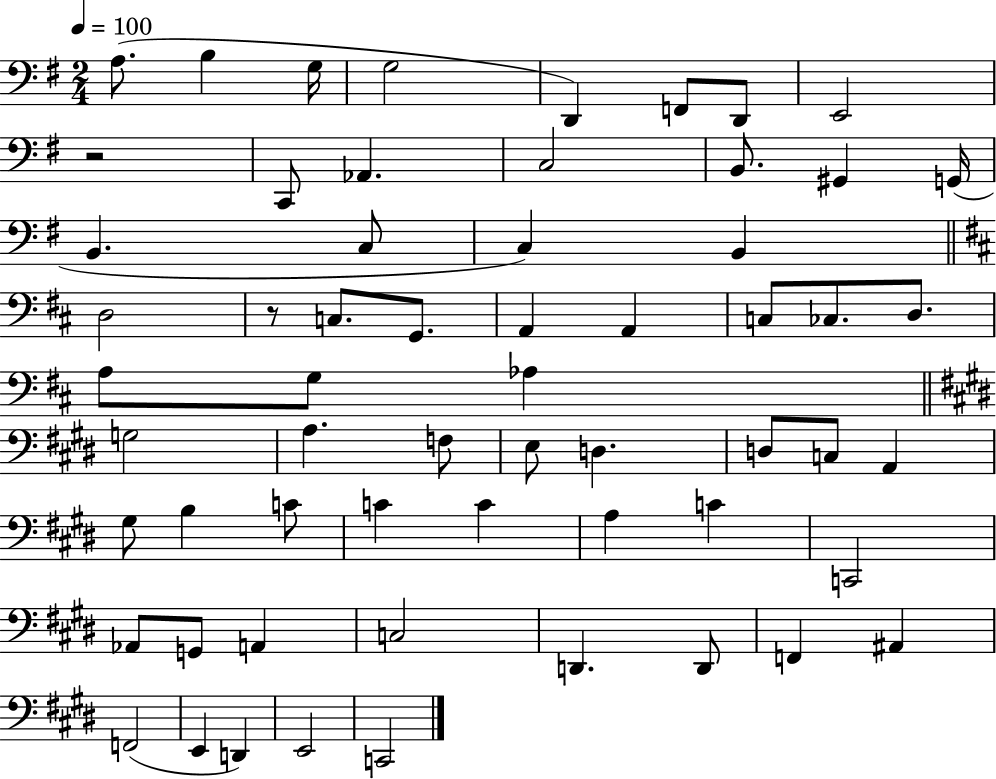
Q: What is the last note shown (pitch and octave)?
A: C2